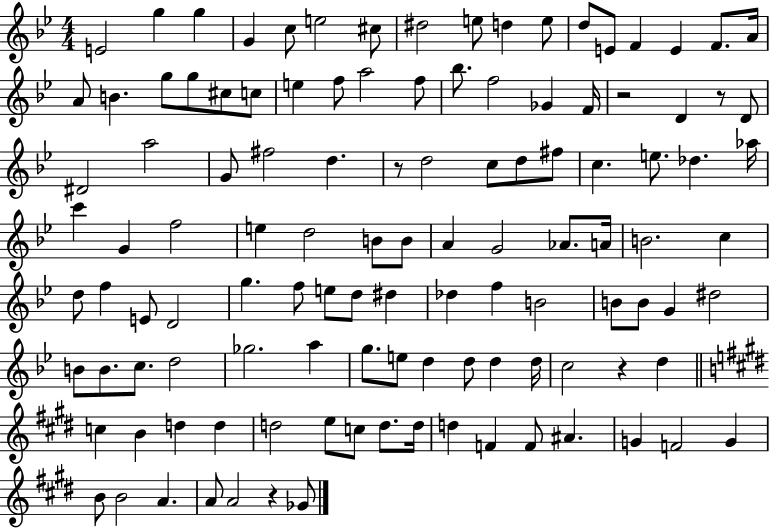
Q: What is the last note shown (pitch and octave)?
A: Gb4